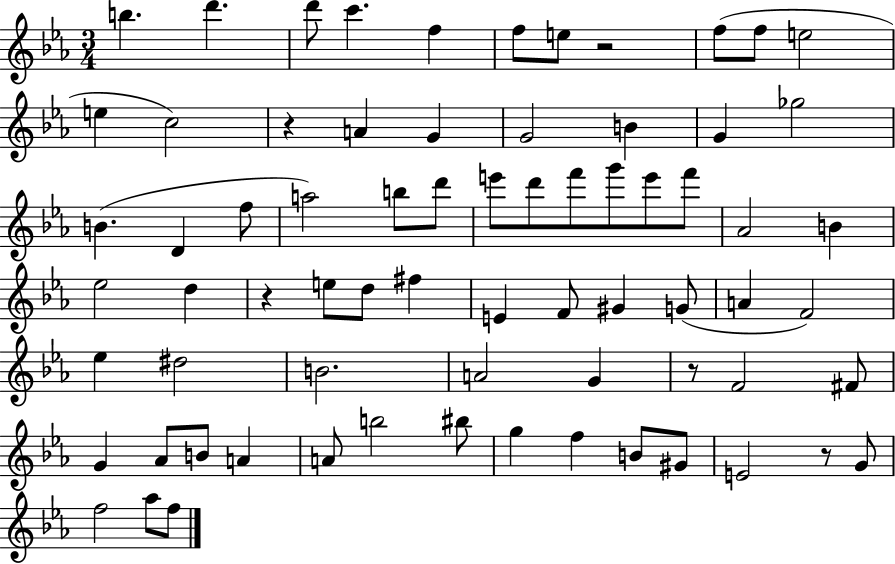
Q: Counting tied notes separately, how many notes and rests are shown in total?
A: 71